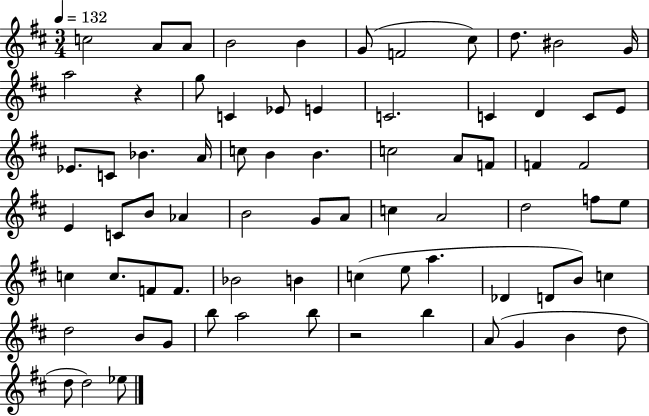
C5/h A4/e A4/e B4/h B4/q G4/e F4/h C#5/e D5/e. B#4/h G4/s A5/h R/q G5/e C4/q Eb4/e E4/q C4/h. C4/q D4/q C4/e E4/e Eb4/e. C4/e Bb4/q. A4/s C5/e B4/q B4/q. C5/h A4/e F4/e F4/q F4/h E4/q C4/e B4/e Ab4/q B4/h G4/e A4/e C5/q A4/h D5/h F5/e E5/e C5/q C5/e. F4/e F4/e. Bb4/h B4/q C5/q E5/e A5/q. Db4/q D4/e B4/e C5/q D5/h B4/e G4/e B5/e A5/h B5/e R/h B5/q A4/e G4/q B4/q D5/e D5/e D5/h Eb5/e